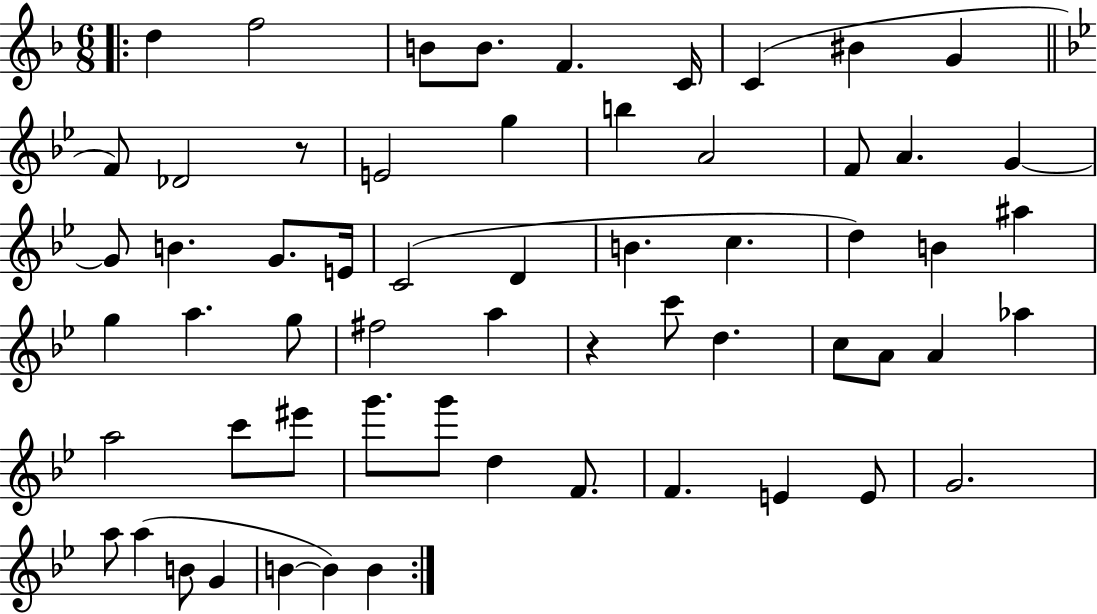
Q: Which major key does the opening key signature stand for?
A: F major